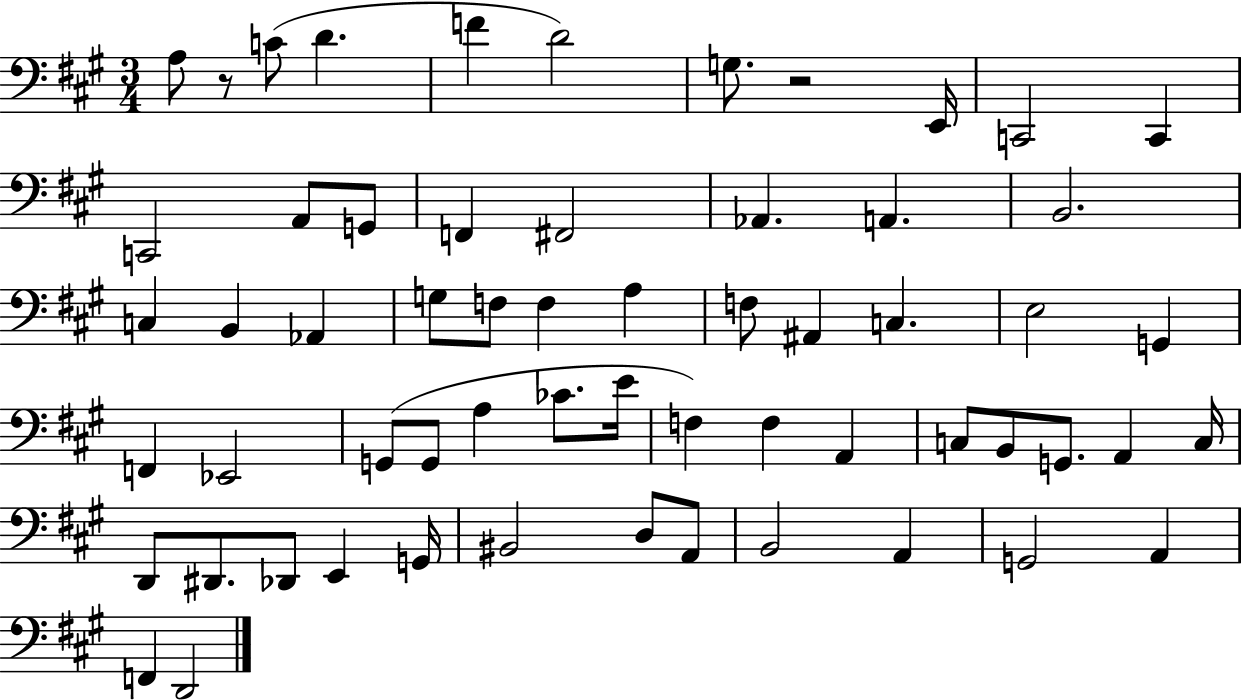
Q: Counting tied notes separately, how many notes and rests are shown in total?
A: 60